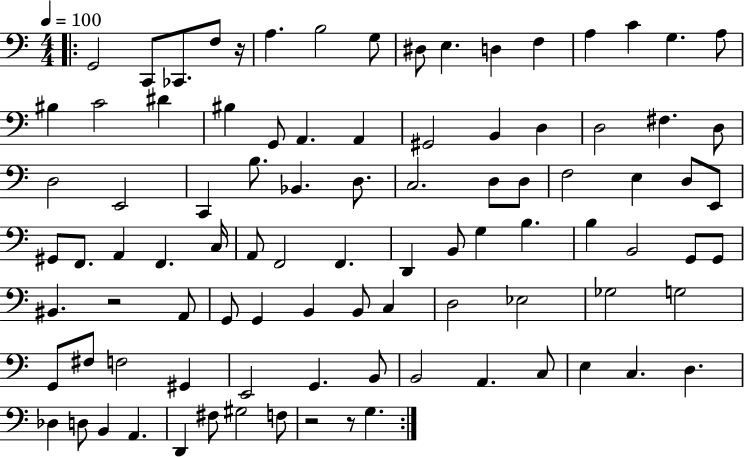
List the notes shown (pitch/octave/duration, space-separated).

G2/h C2/e Cb2/e. F3/e R/s A3/q. B3/h G3/e D#3/e E3/q. D3/q F3/q A3/q C4/q G3/q. A3/e B#3/q C4/h D#4/q B#3/q G2/e A2/q. A2/q G#2/h B2/q D3/q D3/h F#3/q. D3/e D3/h E2/h C2/q B3/e. Bb2/q. D3/e. C3/h. D3/e D3/e F3/h E3/q D3/e E2/e G#2/e F2/e. A2/q F2/q. C3/s A2/e F2/h F2/q. D2/q B2/e G3/q B3/q. B3/q B2/h G2/e G2/e B#2/q. R/h A2/e G2/e G2/q B2/q B2/e C3/q D3/h Eb3/h Gb3/h G3/h G2/e F#3/e F3/h G#2/q E2/h G2/q. B2/e B2/h A2/q. C3/e E3/q C3/q. D3/q. Db3/q D3/e B2/q A2/q. D2/q F#3/e G#3/h F3/e R/h R/e G3/q.